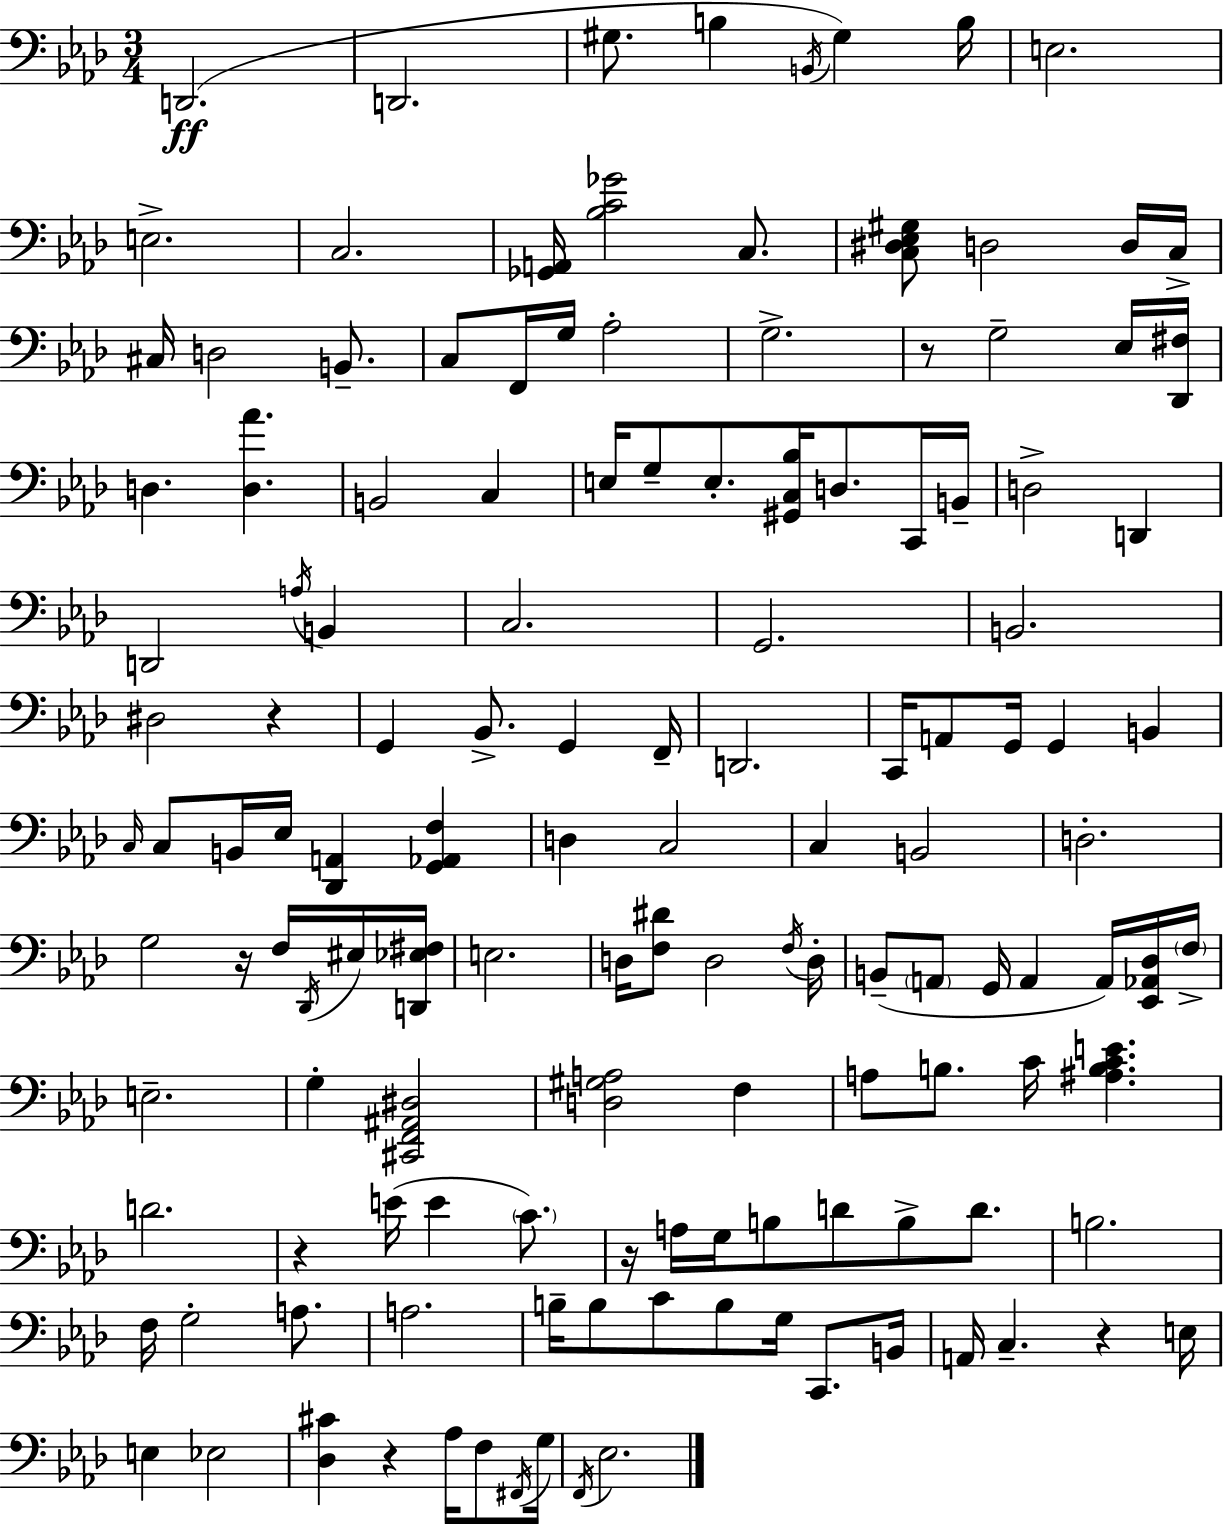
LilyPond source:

{
  \clef bass
  \numericTimeSignature
  \time 3/4
  \key f \minor
  d,2.(\ff | d,2. | gis8. b4 \acciaccatura { b,16 } gis4) b16 | e2. | \break e2.-> | c2. | <ges, a,>16 <bes c' ges'>2 c8. | <c dis ees gis>8 d2 d16 c16-> | \break cis16 d2 b,8.-- | c8 f,16 g16 aes2-. | g2.-> | r8 g2-- ees16 <des, fis>16 | \break d4. <d aes'>4. | b,2 c4 | e16 g8-- e8.-. <gis, c bes>16 d8. c,16 b,16-- | d2-> d,4 | \break d,2 \acciaccatura { a16 } b,4 | c2. | g,2. | b,2. | \break dis2 r4 | g,4 bes,8.-> g,4 f,16-- | d,2. | c,16 a,8 g,16 g,4 b,4 | \break \grace { c16 } c8 b,16 ees16 <des, a,>4 <g, aes, f>4 | d4 c2 | c4 b,2 | d2.-. | \break g2 r16 f16 \acciaccatura { des,16 } eis16 <d, ees fis>16 | e2. | d16 <f dis'>8 d2 \acciaccatura { f16 } d16-. | b,8--( \parenthesize a,8 g,16 a,4 a,16) <ees, aes, des>16 \parenthesize f16-> | \break e2.-- | g4-. <cis, f, ais, dis>2 | <d gis a>2 f4 | a8 b8. c'16 <ais b c' e'>4. | \break d'2. | r4 e'16( e'4 \parenthesize c'8.) | r16 a16 g16 b8 d'8 b8-> d'8. | b2. | \break f16 g2-. a8. | a2. | b16-- b8 c'8 b8 g16 c,8. b,16 | a,16 c4.-- r4 e16 | \break e4 ees2 | <des cis'>4 r4 aes16 f8 \acciaccatura { fis,16 } g16 | \acciaccatura { f,16 } ees2. | \bar "|."
}